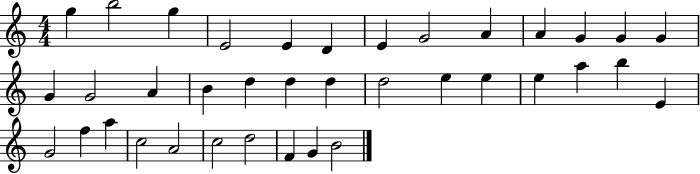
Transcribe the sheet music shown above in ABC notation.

X:1
T:
M:4/4
L:1/8
K:C
g2 b4 g2 | E4 E2 D2 | E2 G4 A2 | A2 G2 G2 G2 |
G2 G4 A2 | B2 d2 d2 d2 | d4 e2 e2 | e2 a2 b2 E2 |
G4 f2 a2 | c4 A4 | c4 d4 | F2 G2 B4 |]